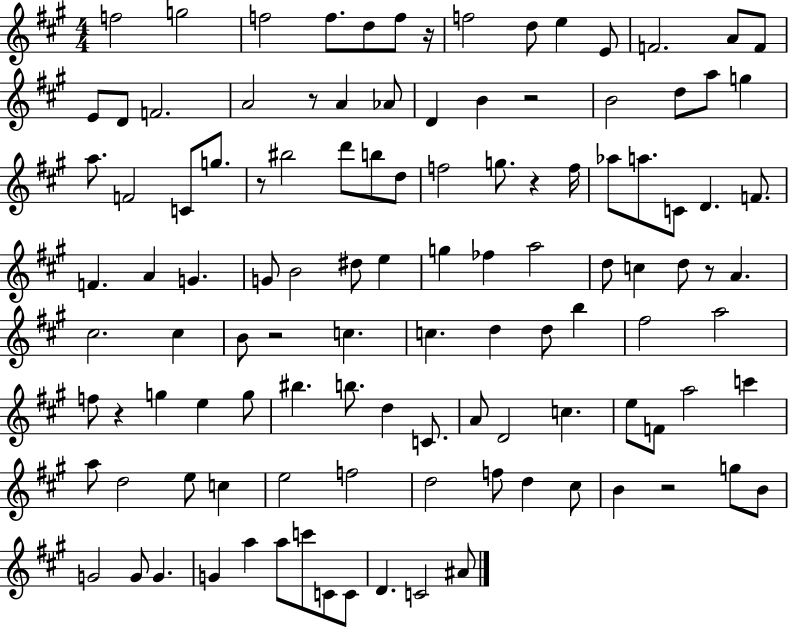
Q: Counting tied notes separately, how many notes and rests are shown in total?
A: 114